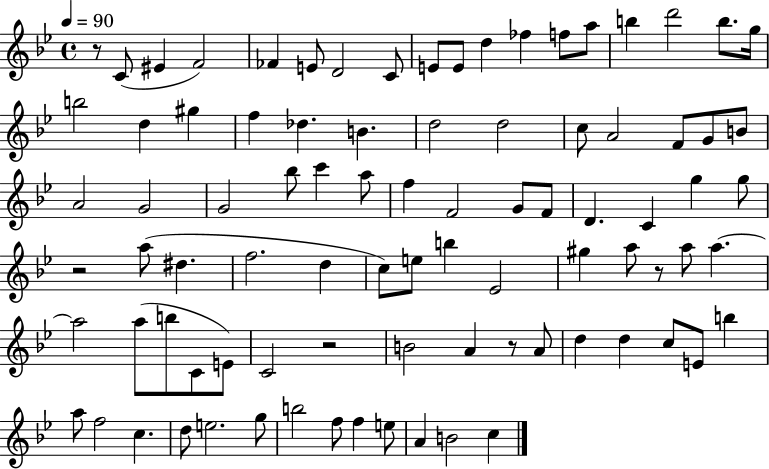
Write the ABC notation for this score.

X:1
T:
M:C
L:1/8
Q:1/4=90
K:Bb
z (C ^E2 F4) | _F2 =E D4 C | =E =E d2 _f2 =f a | =b2 d'4 =b3/2 g/2 |
=b4 d2 ^g2 | f2 _d3 =B3 | d4 d4 | c A4 F G =B |
A4 G4 | G4 b c'2 a | f2 F4 G F | D3 C2 g2 g |
z4 (a ^d3 | f6 d2 | c) =e =b2 _E4 | ^g2 a z a a3- |
a4 (a =b C =E) | C4 z4 | =B4 A2 z A | d2 d2 c =E =b2 |
a f4 c3 | d =e6 g | =b4 f f2 =e | A2 =B4 c2 |]